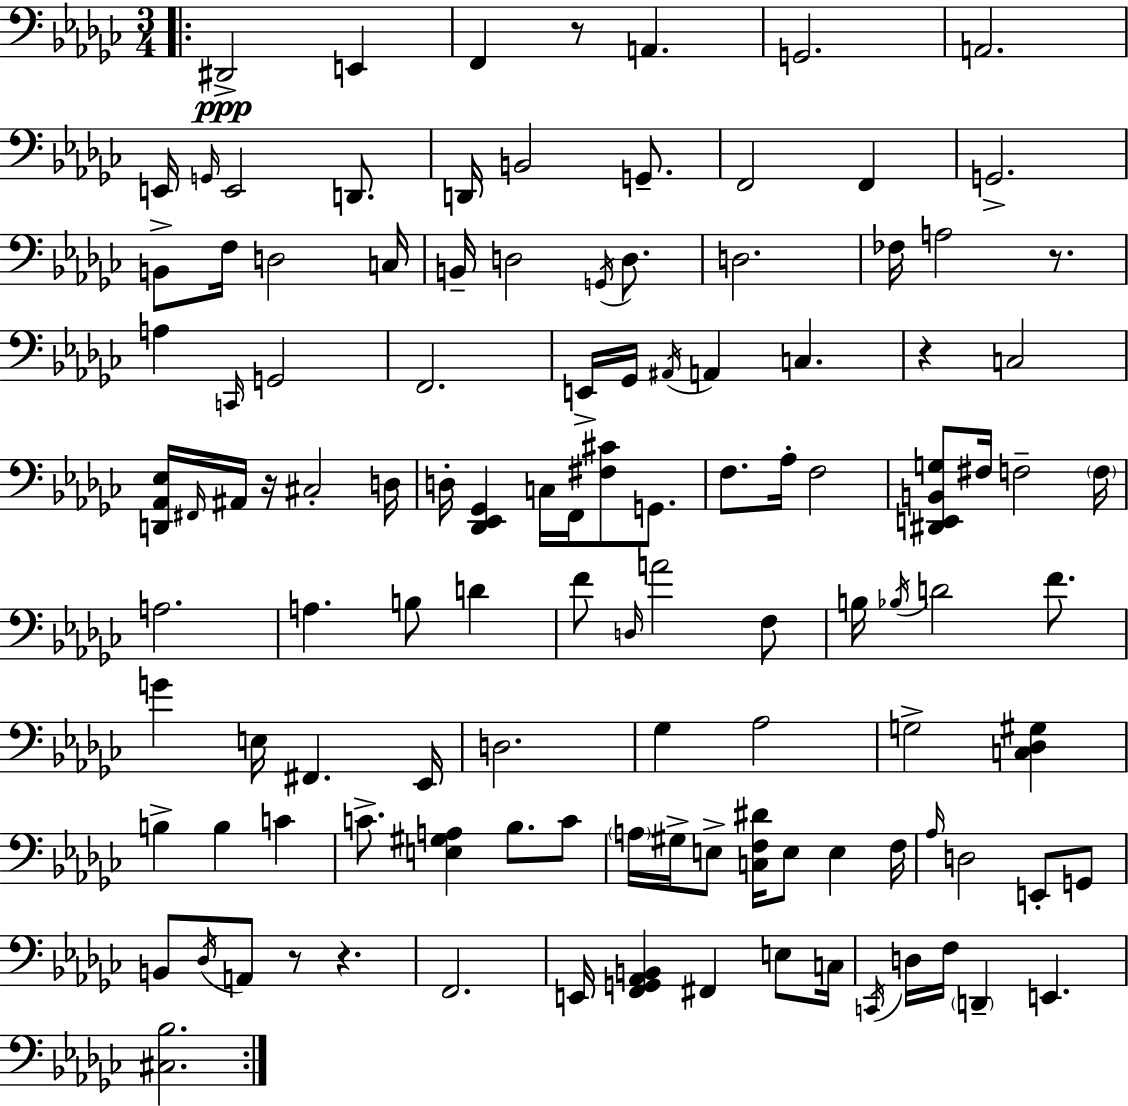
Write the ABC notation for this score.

X:1
T:
M:3/4
L:1/8
K:Ebm clef=bass
|: !ppp!!accent!^D,,4 =E,,2 | F,,2 z =A,,3 | =G,,6 | =A,,6 |
=E,,/2 {=G,,/2} =E,,4 =D,,3/2 | =D,,/2 =B,,4 !tenuto!=G,,3/2 | F,,4 F,,2 | !accent!=G,,6 |
!accent!=B,, F,/2 =D,4 =C,/2 | !tenuto!=B,,/2 =D,4 {/=G,,/2} =D,3/2 | =D,6 | _F,/2 =A,4 z3/2 |
=A,2 {=C,,/2} =G,,4 | F,,6 | !accent!=E,,/2 G,,/2 {/^A,,/2} =A,,2 =C,3 | z2 =C,4 |
[=D,,A,,E,]/2 {^F,,/2} ^A,,/2 z/2 .^C,4 =D,/2 | .=D,/2 [_D,,E,,G,,]2 =C,/2 F,,/2 [^F,^C] =G,,3/2 | F,3/2 .A,/2 F,4 | [^D,,=E,,=B,,=G,] ^F,/2 !tenuto!=F,4 =F,/2 |
=A,6 | =A,3 =B, =D2 | F {=D,/2} =A4 F, | =B,/2 {/_B,/2} =D4 F3/2 |
=G2 =E,/2 ^F,,3 _E,,/2 | =D,6 | G,2 A,4 | !accent!=G,4 [=C,D,^G,]2 |
!accent!=B,2 =B,2 =C2 | !accent!=C3/2 [=E,^G,=A,]2 B,3/2 =C | =A,/2 !accent!^G,/2 !accent!=E, [=C,F,^D]/2 =E, =E,2 F,/2 | {A,/2} =D,4 .=E,, =G,, |
=B,, {/D,/2} =A,, z z3 | F,,6 | =E,,/2 [F,,=G,,A,,=B,,]2 ^F,,2 =E, =C,/2 | {/=C,,/2} =D,/2 F,/2 !tenuto!=D,,2 =E,,3 |
[^C,B,]6 :|